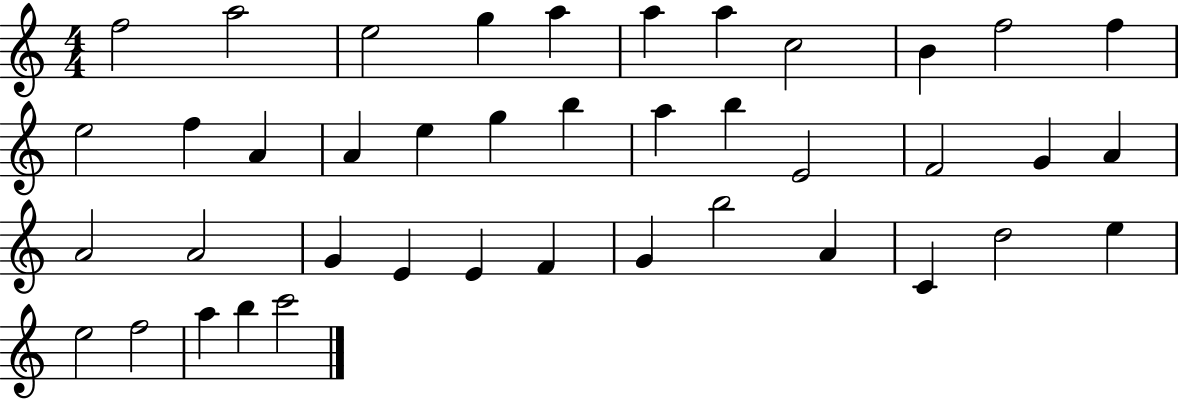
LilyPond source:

{
  \clef treble
  \numericTimeSignature
  \time 4/4
  \key c \major
  f''2 a''2 | e''2 g''4 a''4 | a''4 a''4 c''2 | b'4 f''2 f''4 | \break e''2 f''4 a'4 | a'4 e''4 g''4 b''4 | a''4 b''4 e'2 | f'2 g'4 a'4 | \break a'2 a'2 | g'4 e'4 e'4 f'4 | g'4 b''2 a'4 | c'4 d''2 e''4 | \break e''2 f''2 | a''4 b''4 c'''2 | \bar "|."
}